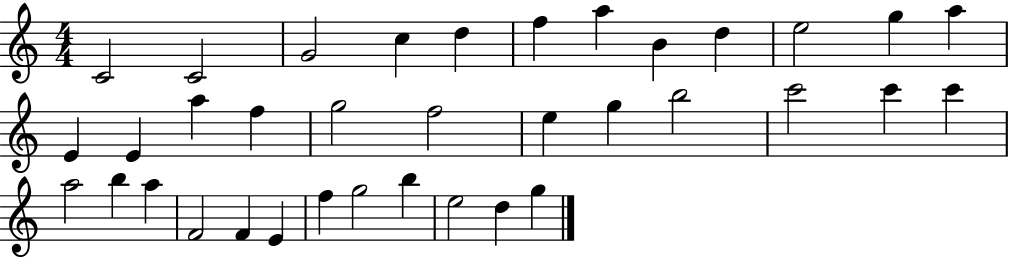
X:1
T:
M:4/4
L:1/8
K:C
C4 C4 | G4 c2 d2 | f2 a2 B2 d2 | e4 g2 a2 |
E2 E2 a2 f2 | g4 f4 | e2 g2 b4 | c'4 c'2 c'2 |
a4 b2 a2 | F4 F2 E2 | f2 g4 b2 | e4 d2 g2 |]